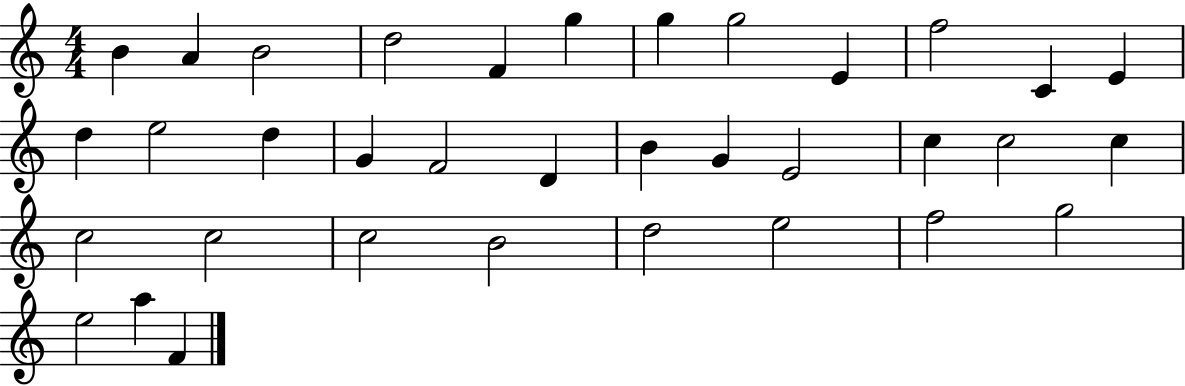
B4/q A4/q B4/h D5/h F4/q G5/q G5/q G5/h E4/q F5/h C4/q E4/q D5/q E5/h D5/q G4/q F4/h D4/q B4/q G4/q E4/h C5/q C5/h C5/q C5/h C5/h C5/h B4/h D5/h E5/h F5/h G5/h E5/h A5/q F4/q